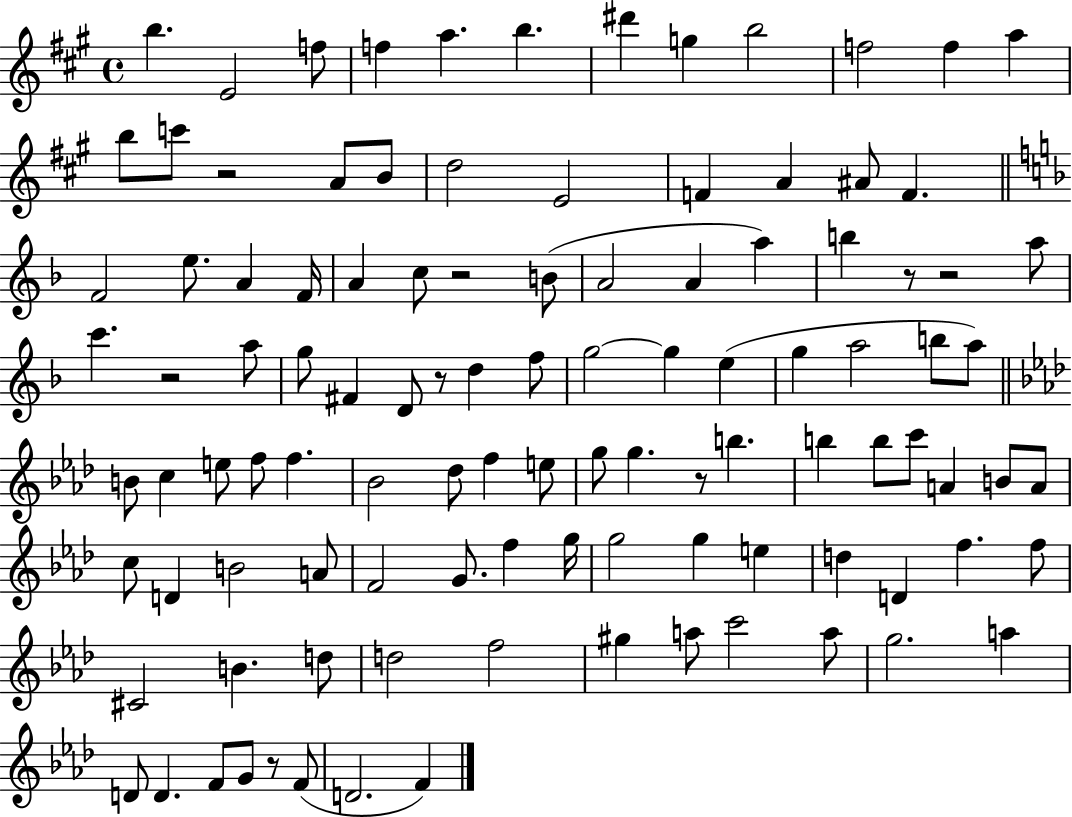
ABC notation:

X:1
T:
M:C
L:1/8
K:A
b3 E4 =f | =f2 a3 b3 | ^d'2 =g2 b4 | =f4 =f2 a2 |
b =c' z4 A B | d4 E4 | =F2 A2 ^A =F3 ||
K:F
F4 e3/2 A2 F/2 | A2 c z4 (=B | A4 A2 a2) | =b2 z z4 a |
c'3 z4 a | g ^F2 D z d2 =f | g4- g2 (e2 | g2 a4 =b a) ||
K:Ab
=B c2 =e f f3 | B4 d f2 =e | g g3 z =b3 | =b2 =b c' =A2 =B =A |
c =D2 =B4 =A | F4 G3/2 f2 g/2 | g4 g2 =e2 | =d2 =D2 f3 f |
^C4 =B3 =d | =d4 f4 | ^g2 =a c'4 =a | g6 =a2 |
=D =D3 F G z (F | =D6 F2) |]